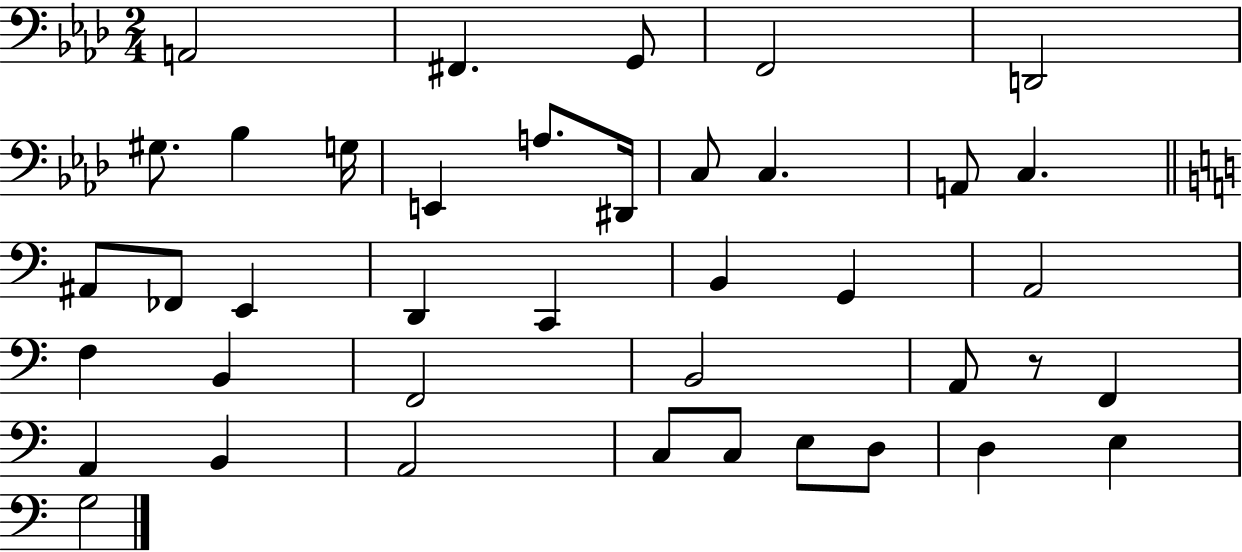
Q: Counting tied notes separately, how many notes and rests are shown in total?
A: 40